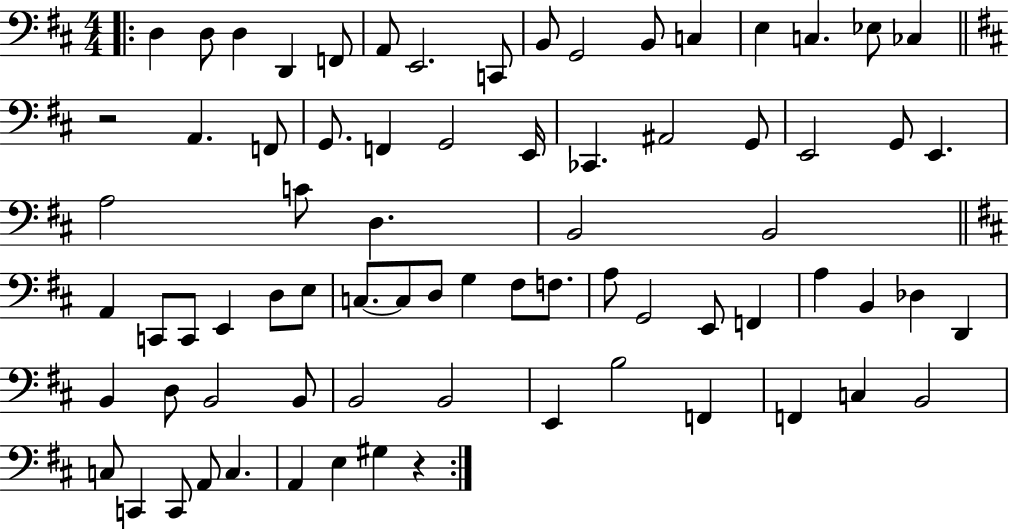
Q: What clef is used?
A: bass